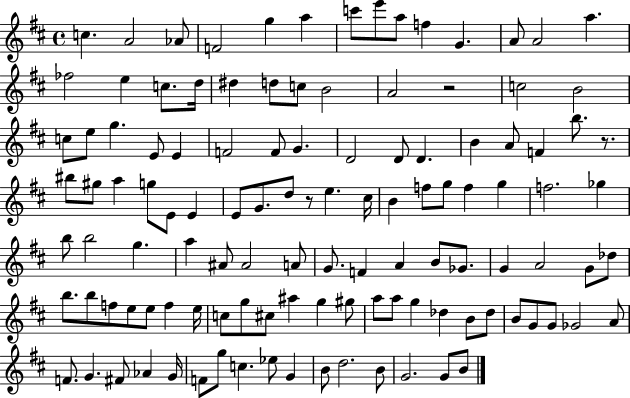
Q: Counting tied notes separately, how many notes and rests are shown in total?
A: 117